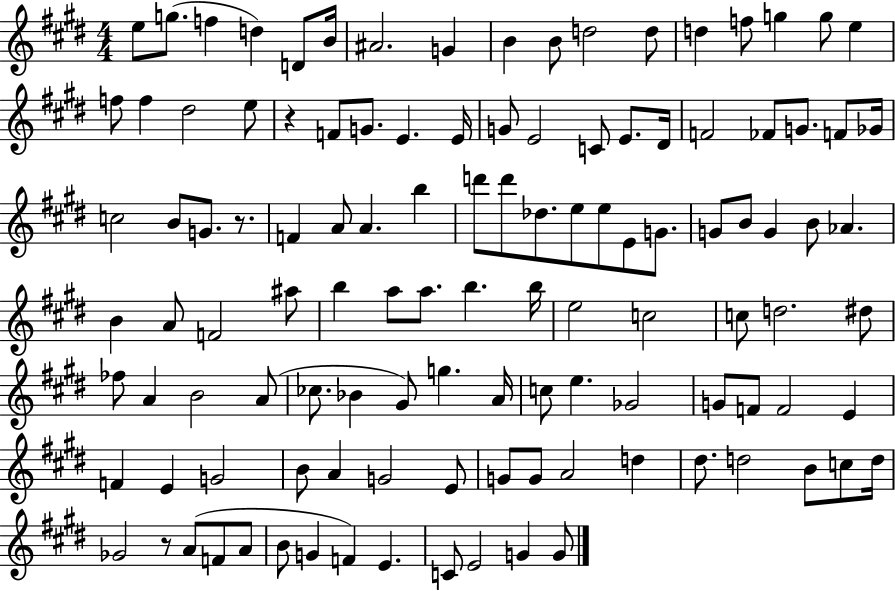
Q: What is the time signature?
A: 4/4